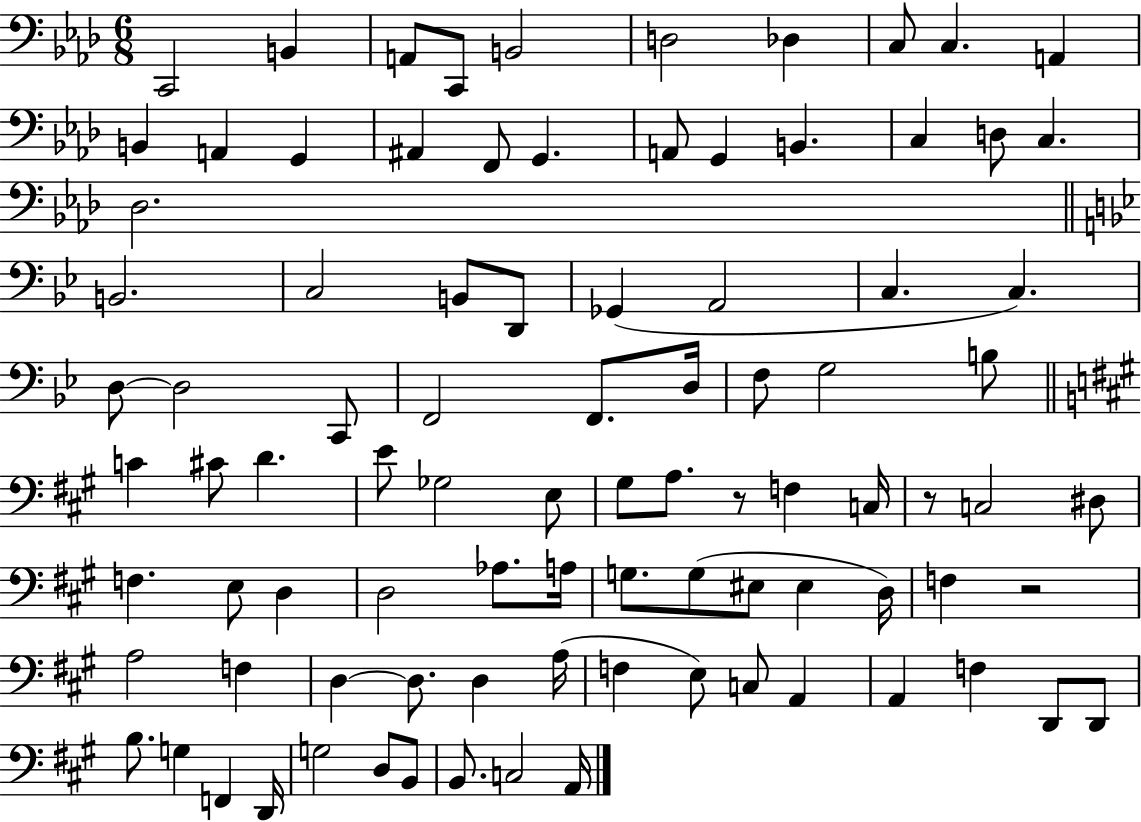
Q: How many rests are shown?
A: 3